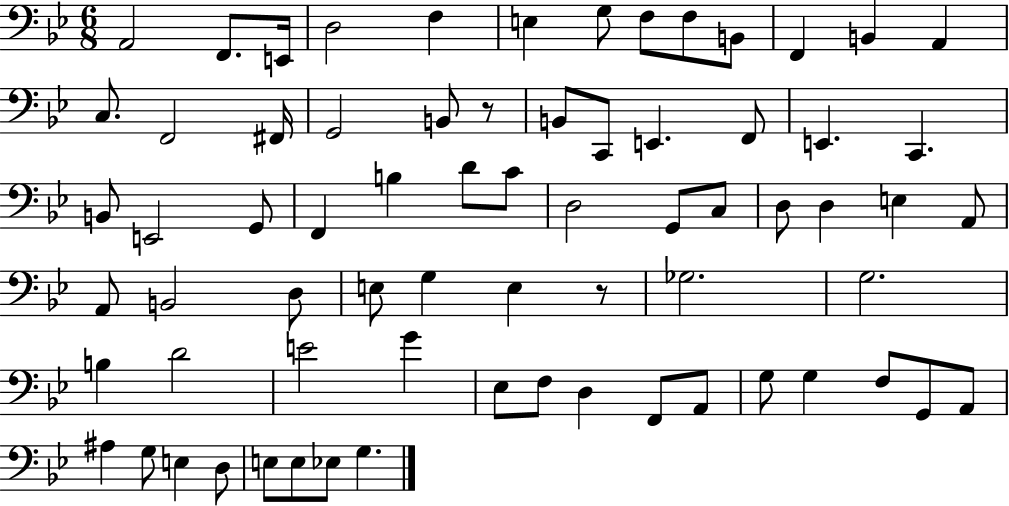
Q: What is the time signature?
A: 6/8